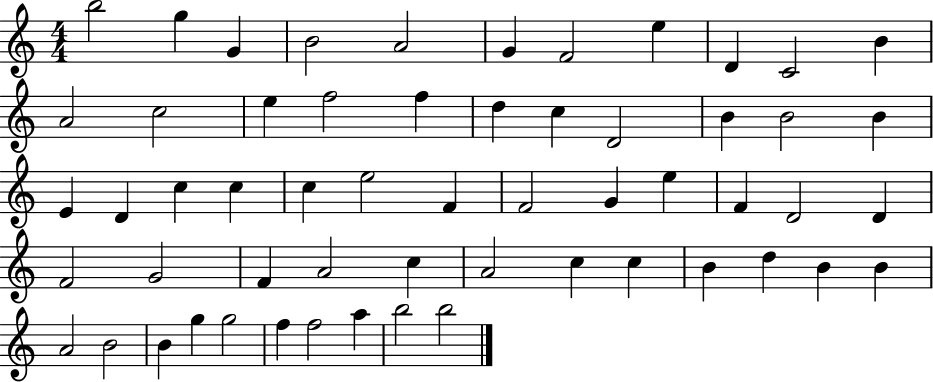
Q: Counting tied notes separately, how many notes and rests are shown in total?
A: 57